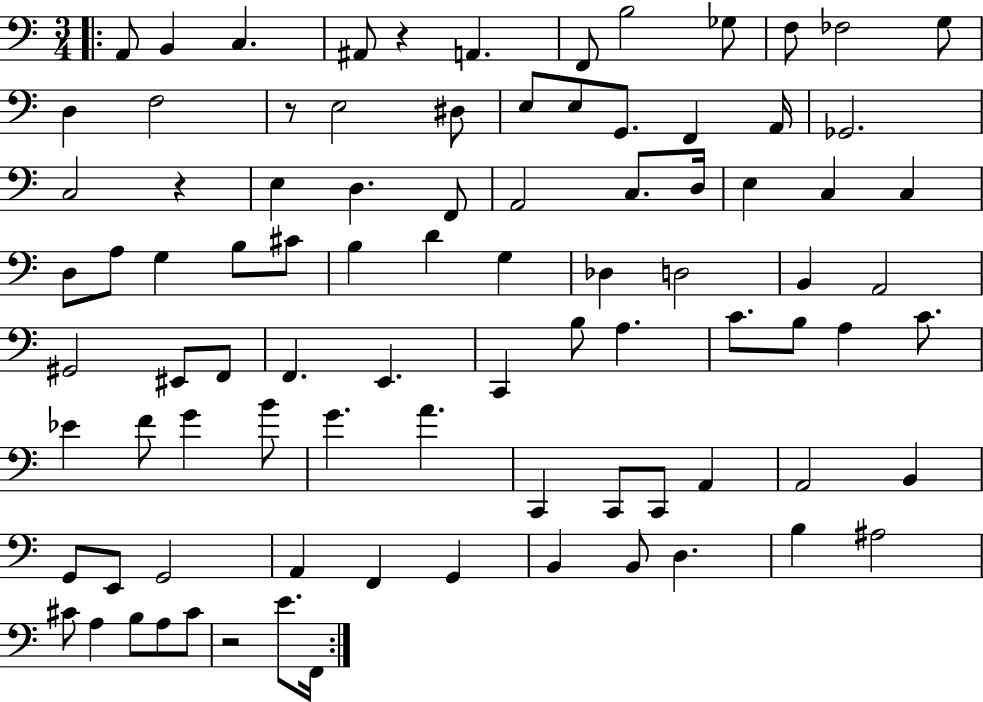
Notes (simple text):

A2/e B2/q C3/q. A#2/e R/q A2/q. F2/e B3/h Gb3/e F3/e Fb3/h G3/e D3/q F3/h R/e E3/h D#3/e E3/e E3/e G2/e. F2/q A2/s Gb2/h. C3/h R/q E3/q D3/q. F2/e A2/h C3/e. D3/s E3/q C3/q C3/q D3/e A3/e G3/q B3/e C#4/e B3/q D4/q G3/q Db3/q D3/h B2/q A2/h G#2/h E#2/e F2/e F2/q. E2/q. C2/q B3/e A3/q. C4/e. B3/e A3/q C4/e. Eb4/q F4/e G4/q B4/e G4/q. A4/q. C2/q C2/e C2/e A2/q A2/h B2/q G2/e E2/e G2/h A2/q F2/q G2/q B2/q B2/e D3/q. B3/q A#3/h C#4/e A3/q B3/e A3/e C#4/e R/h E4/e. F2/s